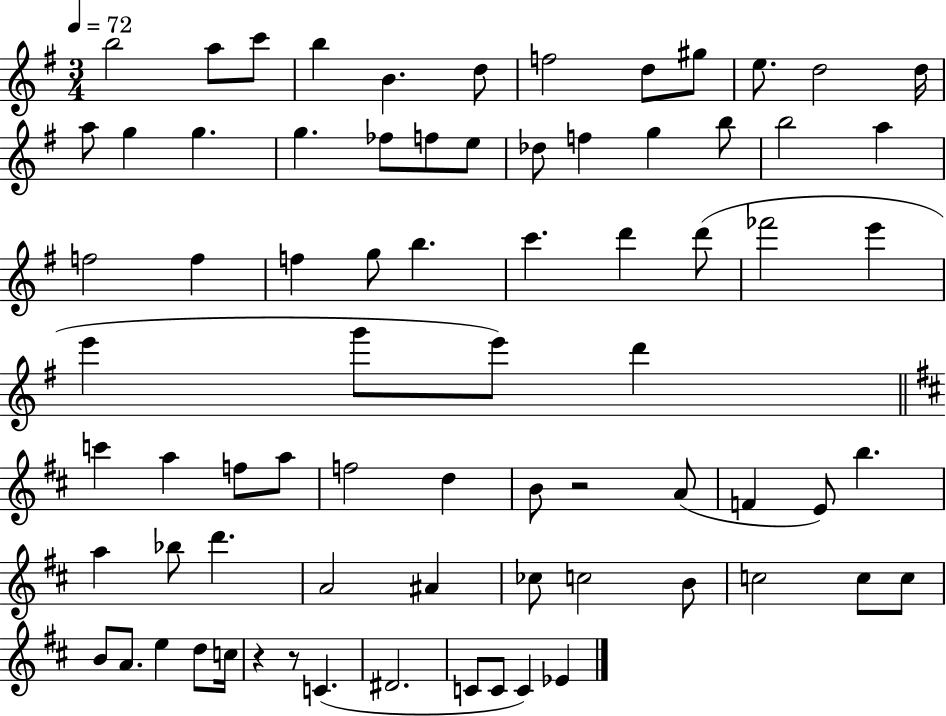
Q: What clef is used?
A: treble